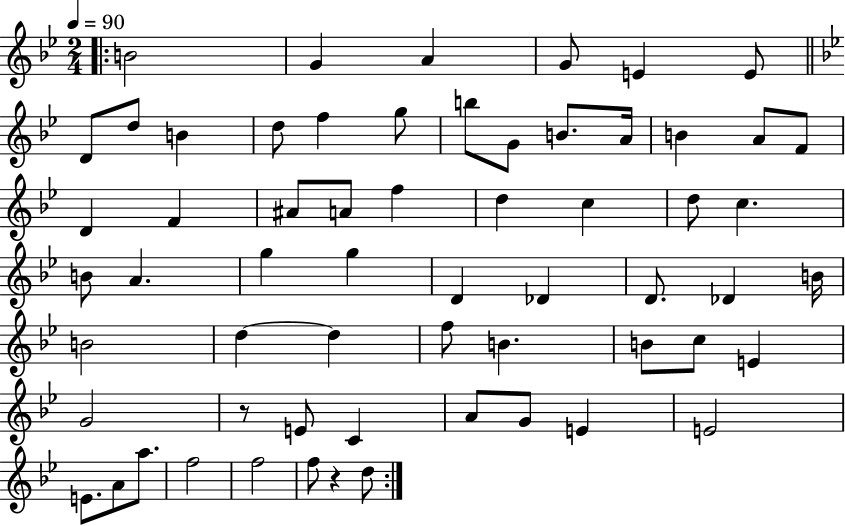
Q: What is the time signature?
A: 2/4